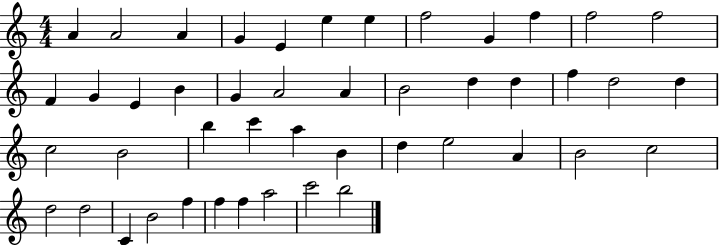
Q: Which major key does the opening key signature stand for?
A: C major